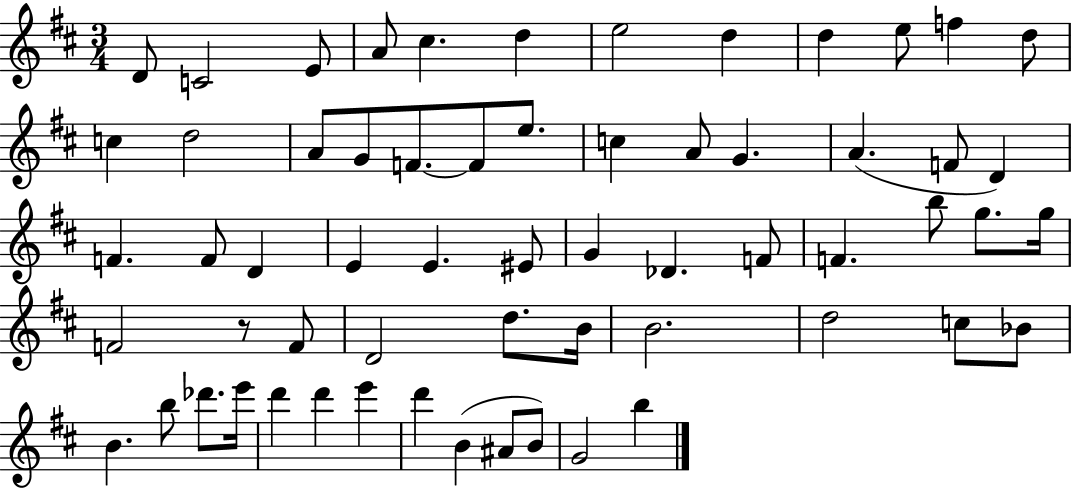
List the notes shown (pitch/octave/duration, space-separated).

D4/e C4/h E4/e A4/e C#5/q. D5/q E5/h D5/q D5/q E5/e F5/q D5/e C5/q D5/h A4/e G4/e F4/e. F4/e E5/e. C5/q A4/e G4/q. A4/q. F4/e D4/q F4/q. F4/e D4/q E4/q E4/q. E#4/e G4/q Db4/q. F4/e F4/q. B5/e G5/e. G5/s F4/h R/e F4/e D4/h D5/e. B4/s B4/h. D5/h C5/e Bb4/e B4/q. B5/e Db6/e. E6/s D6/q D6/q E6/q D6/q B4/q A#4/e B4/e G4/h B5/q